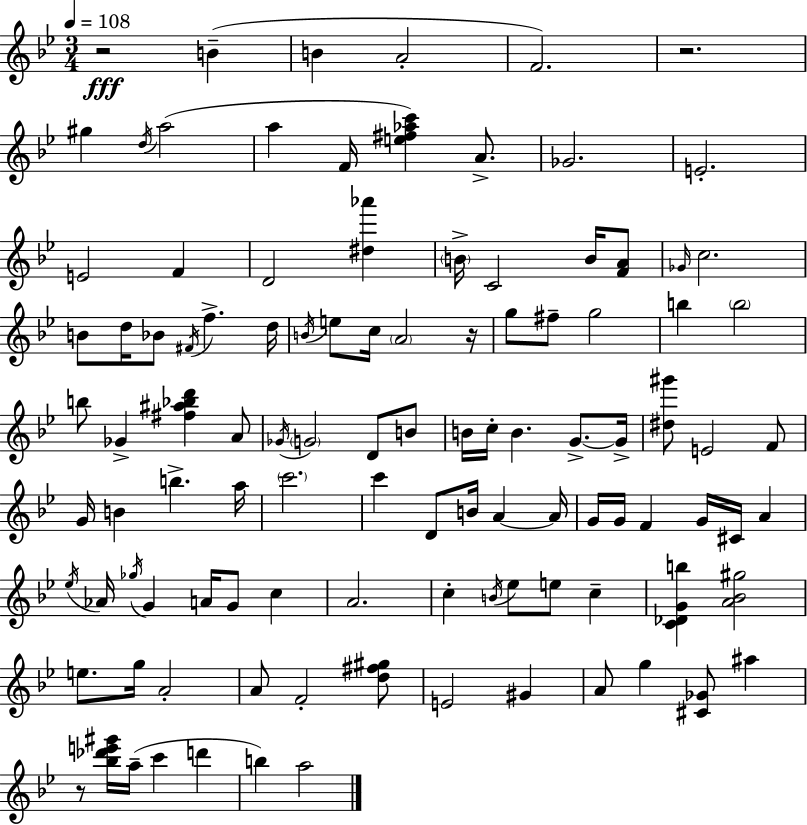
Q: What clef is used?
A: treble